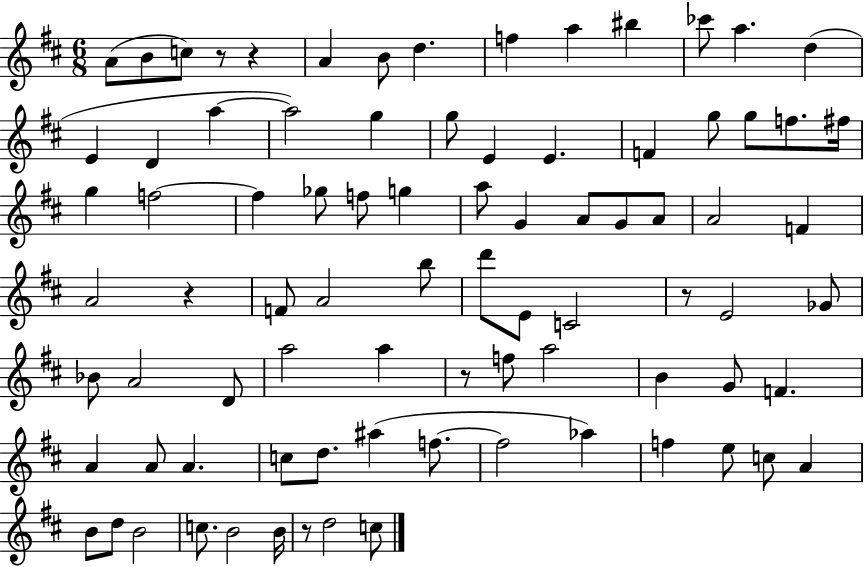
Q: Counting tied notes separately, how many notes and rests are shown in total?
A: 84